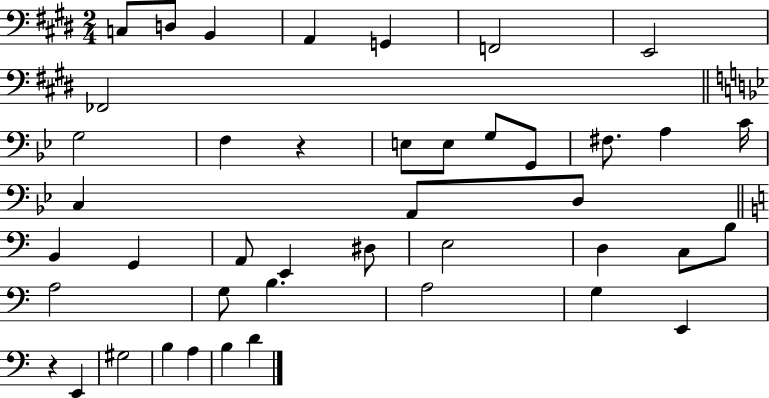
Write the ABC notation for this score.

X:1
T:
M:2/4
L:1/8
K:E clef=bass
=C, =D, B,,2 | A,,2 =G,,2 | =F,,4 | E,,4 |
_F,,4 ||
K:Gm clef=bass
G,4 | F,2 z2 | =E, =E, G, G,, | ^F,3/2 A,2 C/2 |
C,2 A,, D, ||
K:C clef=bass
B,,2 G,,2 | A,, E,,2 ^D, | E,4 | D,2 C, B, |
A,4 | G, B,3 | A,4 | G,2 E,,2 |
z2 E,,2 | ^G,4 | B,2 A,2 | B,2 D2 |]